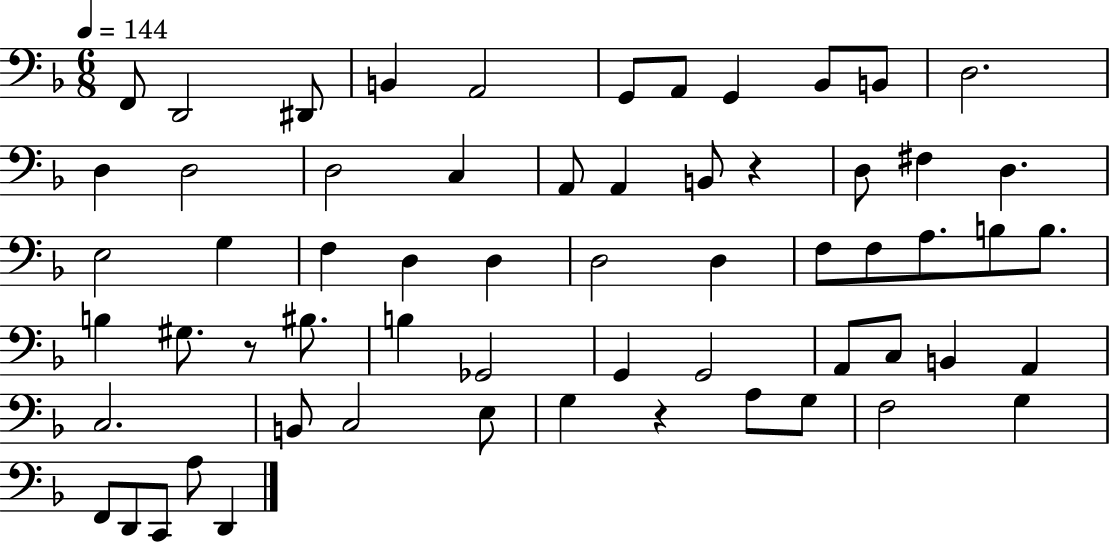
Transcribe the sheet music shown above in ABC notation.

X:1
T:
M:6/8
L:1/8
Q:1/4=144
K:F clef=bass
F,, D,,4 ^D,, | =B,,2 A,,4 | G,, A,, G,,2 B,, =B,, | D,6 |
D,2 D,4 | D,4 C,2 | A,, A,,2 =B,, z2 | D, ^F,2 D,3 |
E,4 G,2 | F,2 D,2 D,2 | D,4 D,2 | F, F, A,3/2 =B, =B,3/2 |
=B,2 ^G,3/2 z ^B,3/2 | =B,2 _G,,4 | G,,2 G,,4 | A,, C, =B,,2 A,,2 |
C,6 | =B,, C,4 E, | G,2 z2 A, G, | F,4 G,2 |
F,, D,, C,, A, D,,2 |]